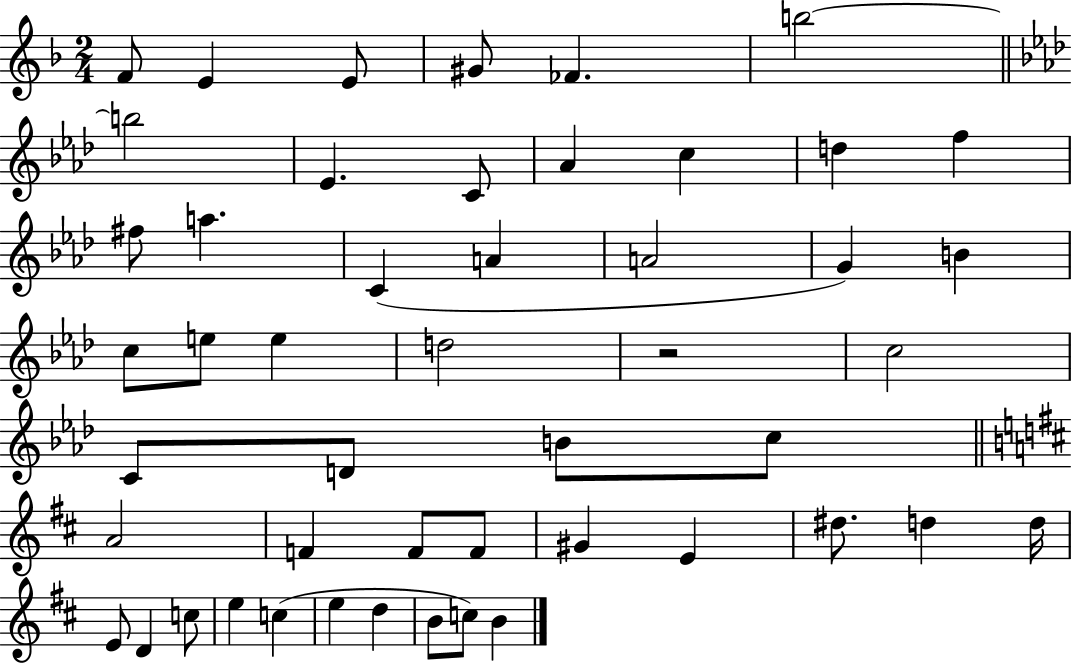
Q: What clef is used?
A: treble